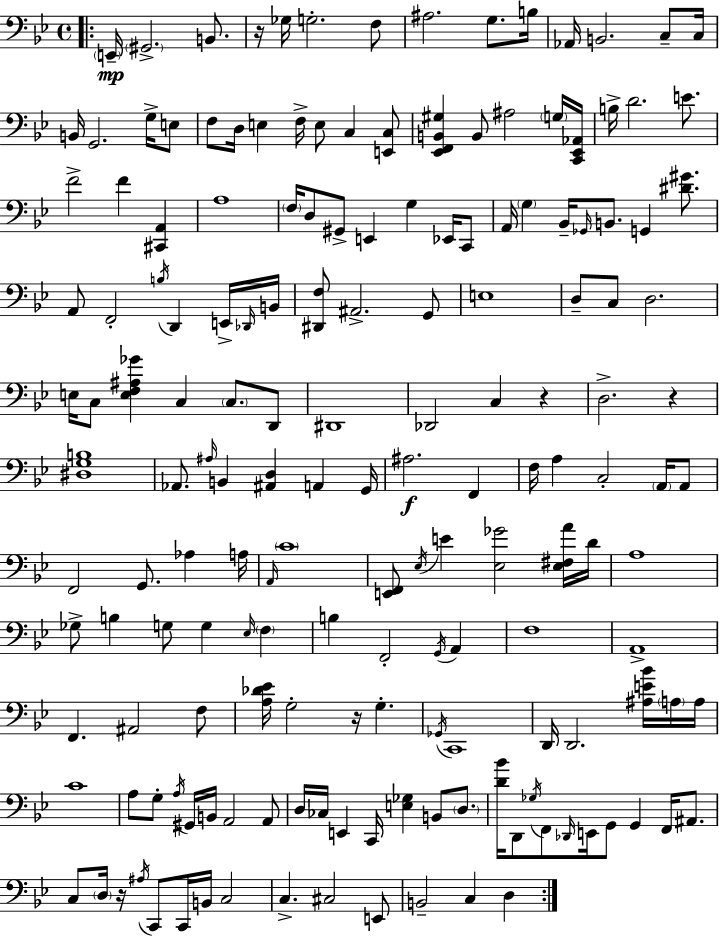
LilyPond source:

{
  \clef bass
  \time 4/4
  \defaultTimeSignature
  \key bes \major
  \repeat volta 2 { \bar ".|:" \parenthesize e,16--\mp \parenthesize gis,2.-> b,8. | r16 ges16 g2.-. f8 | ais2. g8. b16 | aes,16 b,2. c8-- c16 | \break b,16 g,2. g16-> e8 | f8 d16 e4 f16-> e8 c4 <e, c>8 | <ees, f, b, gis>4 b,8 ais2 \parenthesize g16 <c, ees, aes,>16 | b16-> d'2. e'8. | \break f'2-> f'4 <cis, a,>4 | a1 | \parenthesize f16 d8 gis,8-> e,4 g4 ees,16 c,8 | a,16 \parenthesize g4 bes,16-- \grace { ges,16 } b,8. g,4 <dis' gis'>8. | \break a,8 f,2-. \acciaccatura { b16 } d,4 e,16-> \grace { des,16 } b,16 | <dis, f>8 ais,2.-> g,8 | e1 | d8-- c8 d2. | \break e16 c8 <e f ais ges'>4 c4 \parenthesize c8. d,8 | dis,1 | des,2 c4 r4 | d2.-> r4 | \break <dis g b>1 | aes,8. \grace { ais16 } b,4 <ais, d>4 a,4 g,16 | ais2.\f f,4 | f16 a4 c2-. \parenthesize a,16 a,8 | \break f,2 g,8. aes4 a16 | \grace { a,16 } \parenthesize c'1 | <e, f,>8 \acciaccatura { ees16 } e'4 <ees ges'>2 <ees fis a'>16 d'16 | a1 | \break ges8-> b4 g8 g4 \grace { ees16 } \parenthesize f4 | b4 f,2-. \acciaccatura { g,16 } a,4 | f1 | a,1-> | \break f,4. ais,2 f8 | <a des' ees'>16 g2-. r16 g4.-. | \acciaccatura { ges,16 } c,1 | d,16 d,2. <ais e' bes'>16 \parenthesize a16 a16 | \break c'1 | a8 g8-. \acciaccatura { a16 } gis,16 b,16 a,2 a,8 | d16 ces16 e,4 c,16 <e ges>4 b,8 \parenthesize d8. | <d' bes'>16 d,8 \acciaccatura { ges16 } f,8 \grace { des,16 } e,16 g,8 g,4 f,16 ais,8. | \break c8 \parenthesize d16 r16 \acciaccatura { ais16 } c,8 c,16 b,16 c2 | c4.-> cis2 e,8 | b,2-- c4 d4 | }
}